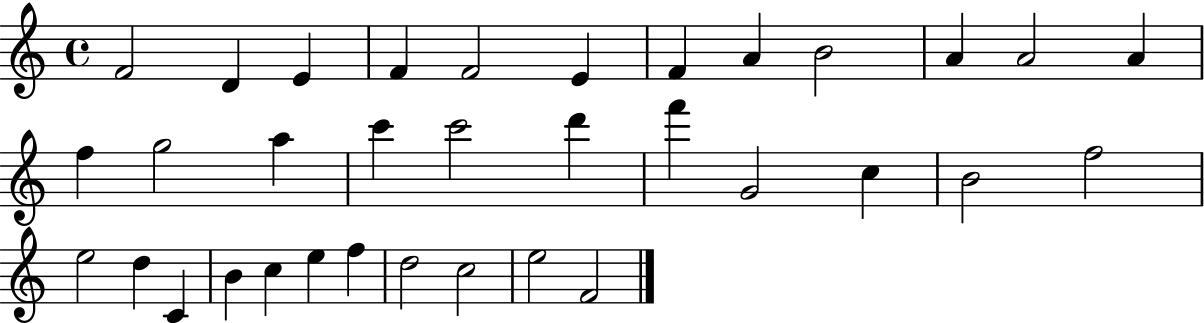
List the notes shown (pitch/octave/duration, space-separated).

F4/h D4/q E4/q F4/q F4/h E4/q F4/q A4/q B4/h A4/q A4/h A4/q F5/q G5/h A5/q C6/q C6/h D6/q F6/q G4/h C5/q B4/h F5/h E5/h D5/q C4/q B4/q C5/q E5/q F5/q D5/h C5/h E5/h F4/h